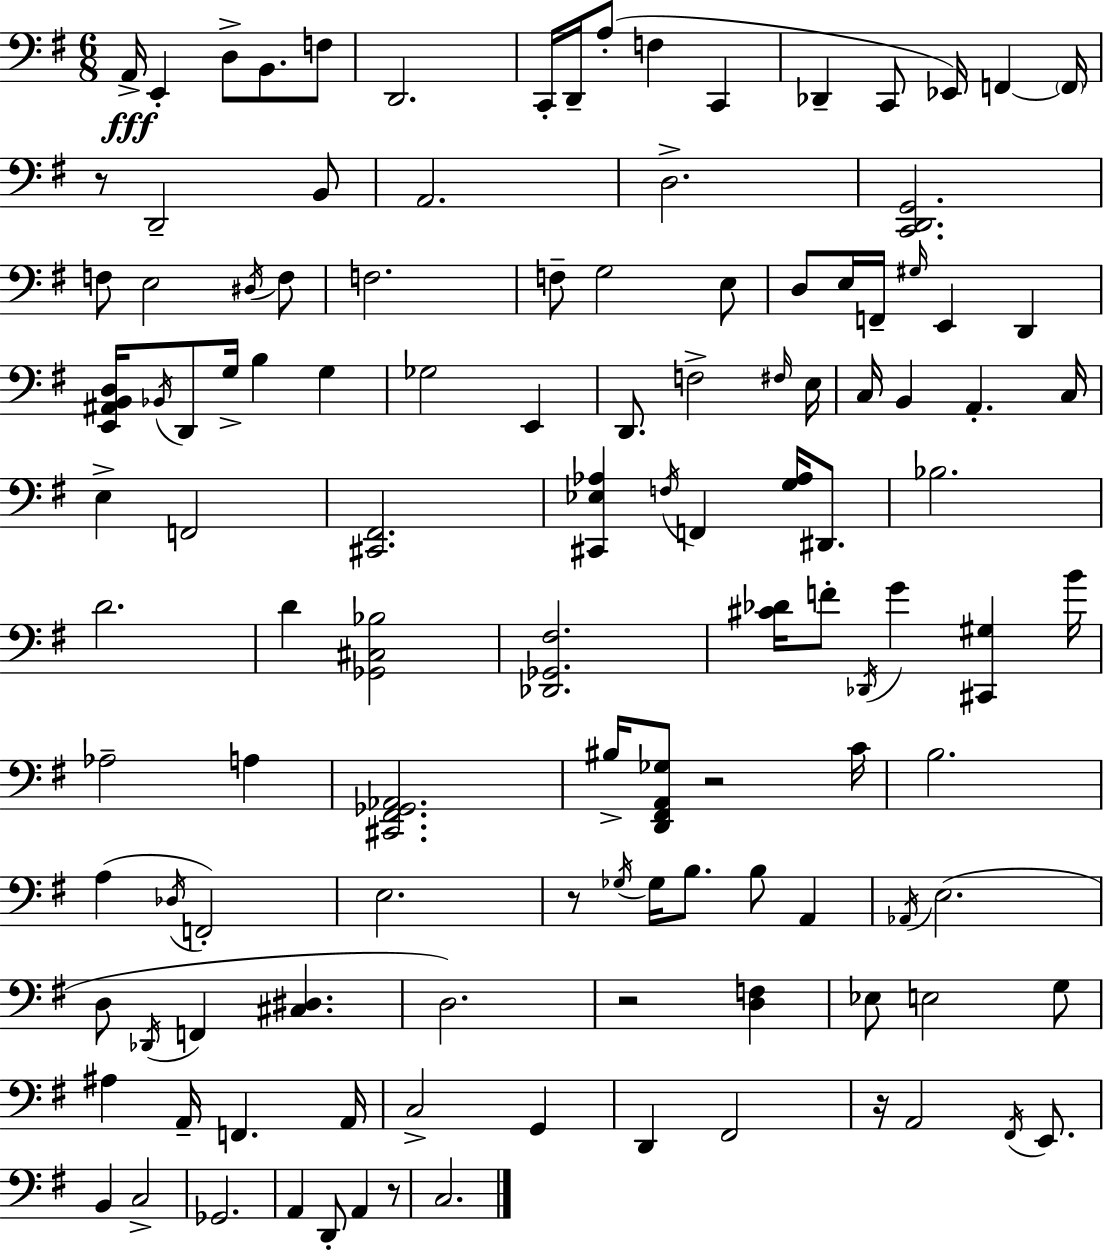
A2/s E2/q D3/e B2/e. F3/e D2/h. C2/s D2/s A3/e F3/q C2/q Db2/q C2/e Eb2/s F2/q F2/s R/e D2/h B2/e A2/h. D3/h. [C2,D2,G2]/h. F3/e E3/h {D#3/s} F3/e F3/h. F3/e G3/h E3/e D3/e E3/s F2/s {G#3/s} E2/q D2/q [E2,A#2,B2,D3]/s {Bb2/s} D2/e G3/s B3/q G3/q Gb3/h E2/q D2/e. F3/h {F#3/s} E3/s C3/s B2/q A2/q. C3/s E3/q F2/h [C#2,F#2]/h. [C#2,Eb3,Ab3]/q {F3/s} F2/q [G3,Ab3]/s D#2/e. Bb3/h. D4/h. D4/q [Gb2,C#3,Bb3]/h [Db2,Gb2,F#3]/h. [C#4,Db4]/s F4/e {Db2/s} G4/q [C#2,G#3]/q B4/s Ab3/h A3/q [C#2,F#2,Gb2,Ab2]/h. B#3/s [D2,F#2,A2,Gb3]/e R/h C4/s B3/h. A3/q {Db3/s} F2/h E3/h. R/e {Gb3/s} Gb3/s B3/e. B3/e A2/q {Ab2/s} E3/h. D3/e {Db2/s} F2/q [C#3,D#3]/q. D3/h. R/h [D3,F3]/q Eb3/e E3/h G3/e A#3/q A2/s F2/q. A2/s C3/h G2/q D2/q F#2/h R/s A2/h {F#2/s} E2/e. B2/q C3/h Gb2/h. A2/q D2/e A2/q R/e C3/h.